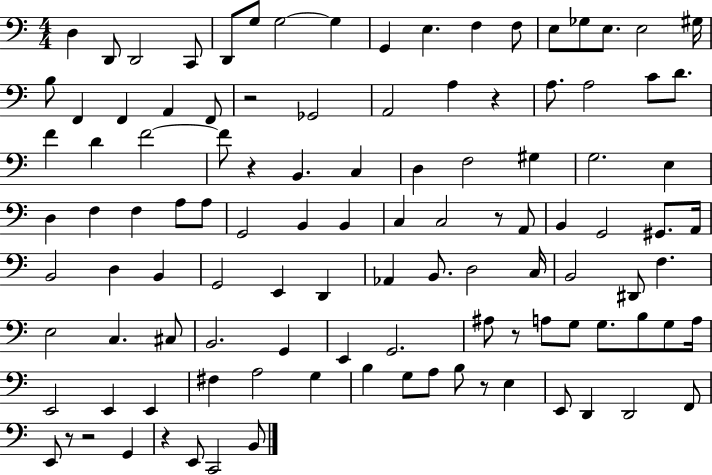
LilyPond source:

{
  \clef bass
  \numericTimeSignature
  \time 4/4
  \key c \major
  d4 d,8 d,2 c,8 | d,8 g8 g2~ g4 | g,4 e4. f4 f8 | e8 ges8 e8. e2 gis16 | \break b8 f,4 f,4 a,4 f,8 | r2 ges,2 | a,2 a4 r4 | a8. a2 c'8 d'8. | \break f'4 d'4 f'2~ | f'8 r4 b,4. c4 | d4 f2 gis4 | g2. e4 | \break d4 f4 f4 a8 a8 | g,2 b,4 b,4 | c4 c2 r8 a,8 | b,4 g,2 gis,8. a,16 | \break b,2 d4 b,4 | g,2 e,4 d,4 | aes,4 b,8. d2 c16 | b,2 dis,8 f4. | \break e2 c4. cis8 | b,2. g,4 | e,4 g,2. | ais8 r8 a8 g8 g8. b8 g8 a16 | \break e,2 e,4 e,4 | fis4 a2 g4 | b4 g8 a8 b8 r8 e4 | e,8 d,4 d,2 f,8 | \break e,8 r8 r2 g,4 | r4 e,8 c,2 b,8 | \bar "|."
}